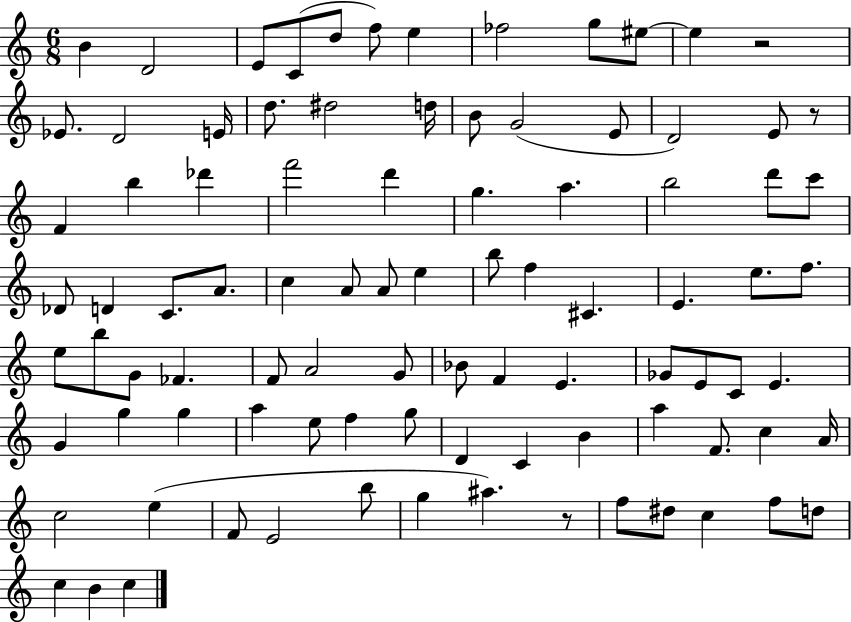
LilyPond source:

{
  \clef treble
  \numericTimeSignature
  \time 6/8
  \key c \major
  b'4 d'2 | e'8 c'8( d''8 f''8) e''4 | fes''2 g''8 eis''8~ | eis''4 r2 | \break ees'8. d'2 e'16 | d''8. dis''2 d''16 | b'8 g'2( e'8 | d'2) e'8 r8 | \break f'4 b''4 des'''4 | f'''2 d'''4 | g''4. a''4. | b''2 d'''8 c'''8 | \break des'8 d'4 c'8. a'8. | c''4 a'8 a'8 e''4 | b''8 f''4 cis'4. | e'4. e''8. f''8. | \break e''8 b''8 g'8 fes'4. | f'8 a'2 g'8 | bes'8 f'4 e'4. | ges'8 e'8 c'8 e'4. | \break g'4 g''4 g''4 | a''4 e''8 f''4 g''8 | d'4 c'4 b'4 | a''4 f'8. c''4 a'16 | \break c''2 e''4( | f'8 e'2 b''8 | g''4 ais''4.) r8 | f''8 dis''8 c''4 f''8 d''8 | \break c''4 b'4 c''4 | \bar "|."
}